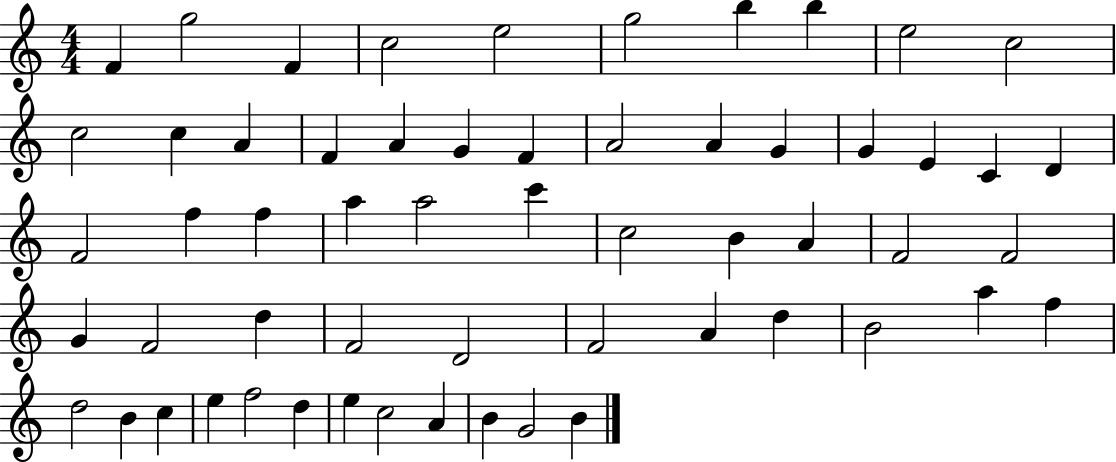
F4/q G5/h F4/q C5/h E5/h G5/h B5/q B5/q E5/h C5/h C5/h C5/q A4/q F4/q A4/q G4/q F4/q A4/h A4/q G4/q G4/q E4/q C4/q D4/q F4/h F5/q F5/q A5/q A5/h C6/q C5/h B4/q A4/q F4/h F4/h G4/q F4/h D5/q F4/h D4/h F4/h A4/q D5/q B4/h A5/q F5/q D5/h B4/q C5/q E5/q F5/h D5/q E5/q C5/h A4/q B4/q G4/h B4/q